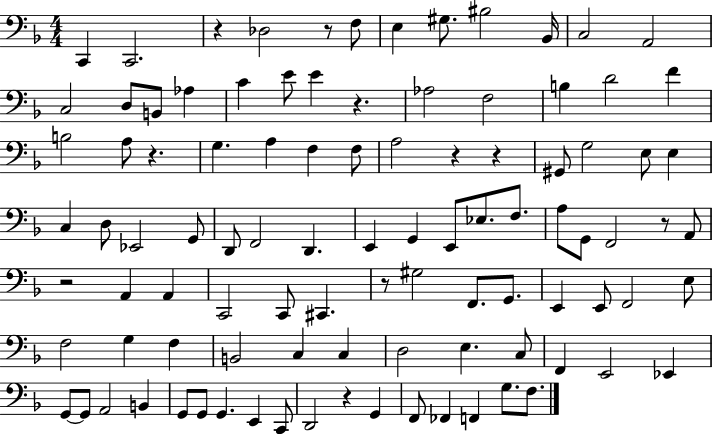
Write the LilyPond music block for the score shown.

{
  \clef bass
  \numericTimeSignature
  \time 4/4
  \key f \major
  c,4 c,2. | r4 des2 r8 f8 | e4 gis8. bis2 bes,16 | c2 a,2 | \break c2 d8 b,8 aes4 | c'4 e'8 e'4 r4. | aes2 f2 | b4 d'2 f'4 | \break b2 a8 r4. | g4. a4 f4 f8 | a2 r4 r4 | gis,8 g2 e8 e4 | \break c4 d8 ees,2 g,8 | d,8 f,2 d,4. | e,4 g,4 e,8 ees8. f8. | a8 g,8 f,2 r8 a,8 | \break r2 a,4 a,4 | c,2 c,8 cis,4. | r8 gis2 f,8. g,8. | e,4 e,8 f,2 e8 | \break f2 g4 f4 | b,2 c4 c4 | d2 e4. c8 | f,4 e,2 ees,4 | \break g,8~ g,8 a,2 b,4 | g,8 g,8 g,4. e,4 c,8 | d,2 r4 g,4 | f,8 fes,4 f,4 g8. f8. | \break \bar "|."
}